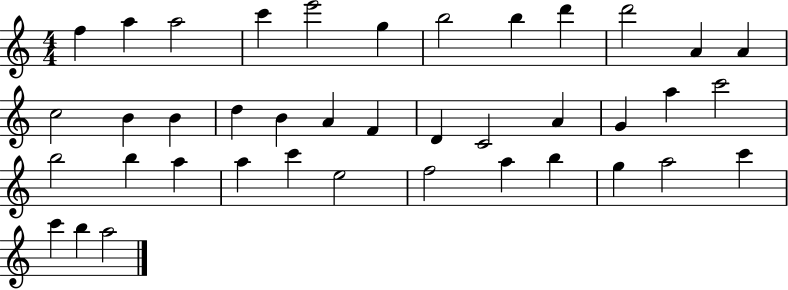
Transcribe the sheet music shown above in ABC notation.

X:1
T:
M:4/4
L:1/8
K:C
f2 a2 a4 | c'2 e'4 g2 | b4 b2 d'2 | d'4 A2 A2 |
c4 B2 B2 | d2 B2 A2 F2 | D2 C4 A2 | G2 a2 c'4 |
b4 b2 a2 | a2 c'2 e4 | f4 a2 b2 | g2 a4 c'2 |
c'2 b2 a4 |]